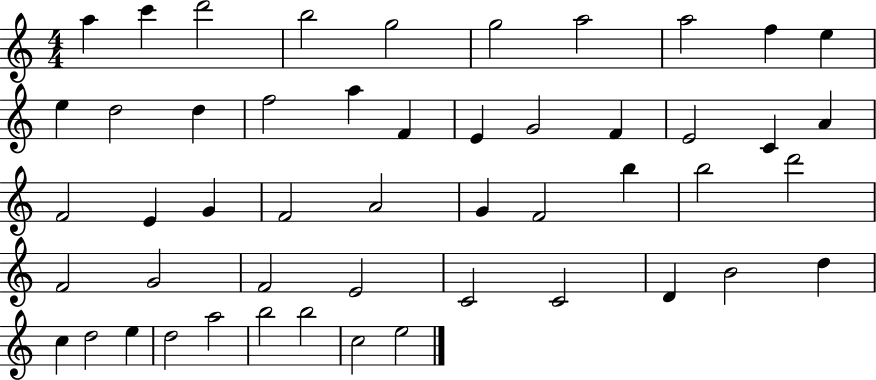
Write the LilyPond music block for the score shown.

{
  \clef treble
  \numericTimeSignature
  \time 4/4
  \key c \major
  a''4 c'''4 d'''2 | b''2 g''2 | g''2 a''2 | a''2 f''4 e''4 | \break e''4 d''2 d''4 | f''2 a''4 f'4 | e'4 g'2 f'4 | e'2 c'4 a'4 | \break f'2 e'4 g'4 | f'2 a'2 | g'4 f'2 b''4 | b''2 d'''2 | \break f'2 g'2 | f'2 e'2 | c'2 c'2 | d'4 b'2 d''4 | \break c''4 d''2 e''4 | d''2 a''2 | b''2 b''2 | c''2 e''2 | \break \bar "|."
}